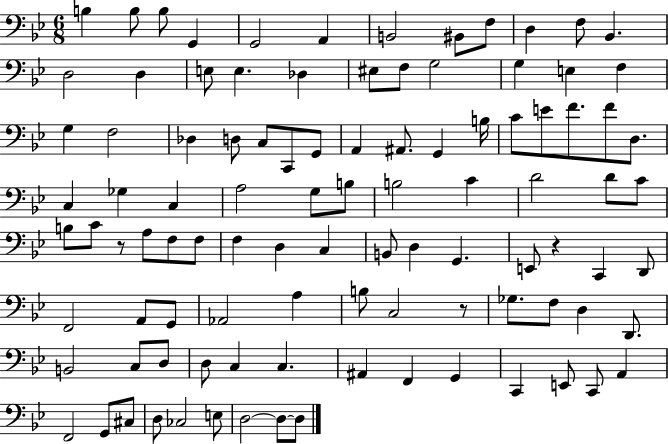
B3/q B3/e B3/e G2/q G2/h A2/q B2/h B#2/e F3/e D3/q F3/e Bb2/q. D3/h D3/q E3/e E3/q. Db3/q E#3/e F3/e G3/h G3/q E3/q F3/q G3/q F3/h Db3/q D3/e C3/e C2/e G2/e A2/q A#2/e. G2/q B3/s C4/e E4/e F4/e. F4/e D3/e. C3/q Gb3/q C3/q A3/h G3/e B3/e B3/h C4/q D4/h D4/e C4/e B3/e C4/e R/e A3/e F3/e F3/e F3/q D3/q C3/q B2/e D3/q G2/q. E2/e R/q C2/q D2/e F2/h A2/e G2/e Ab2/h A3/q B3/e C3/h R/e Gb3/e. F3/e D3/q D2/e. B2/h C3/e D3/e D3/e C3/q C3/q. A#2/q F2/q G2/q C2/q E2/e C2/e A2/q F2/h G2/e C#3/e D3/e Cb3/h E3/e D3/h D3/e D3/e